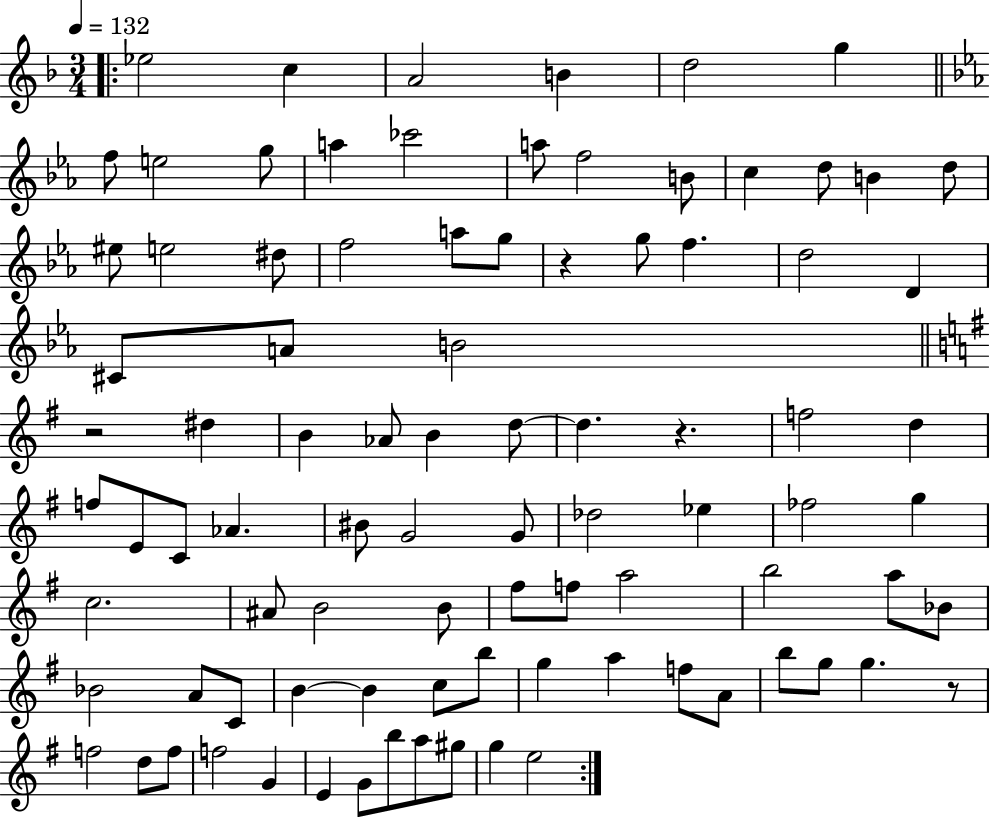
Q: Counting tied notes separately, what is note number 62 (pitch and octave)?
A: A4